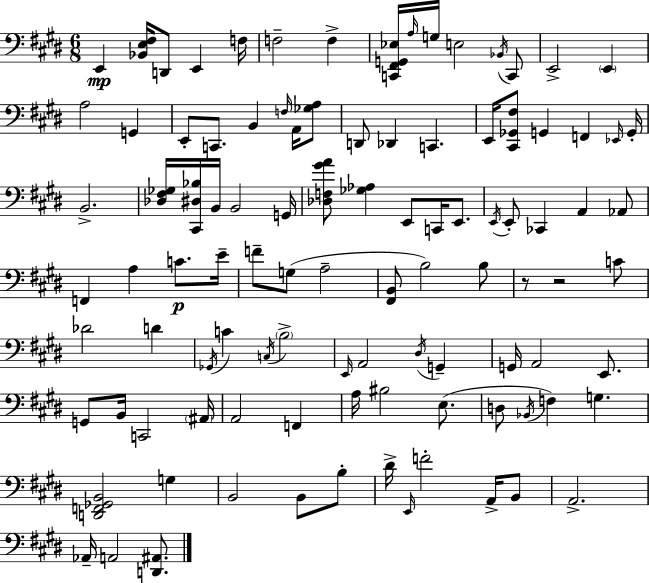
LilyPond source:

{
  \clef bass
  \numericTimeSignature
  \time 6/8
  \key e \major
  e,4\mp <bes, e fis>16 d,8 e,4 f16 | f2-- f4-> | <c, fis, g, ees>16 \grace { a16 } g16 e2 \acciaccatura { bes,16 } c,8 | e,2-> \parenthesize e,4 | \break a2 g,4 | e,8-. c,8. b,4 \grace { f16 } a,16 <ges a>8 | d,8 des,4 c,4. | e,16 <cis, ges, fis>8 g,4 f,4 \grace { ees,16 } g,16-. | \break b,2.-> | <des fis ges>16 <cis, dis bes>16 b,16 b,2 g,16 | <des f gis' a'>8 <ges aes>4 e,8 c,16 e,8. | \acciaccatura { e,16 } e,8-. ces,4 a,4 aes,8 | \break f,4 a4 c'8.\p e'16-- | f'8-- g8( a2-- | <fis, b,>8 b2) b8 | r8 r2 c'8 | \break des'2 d'4 | \acciaccatura { ges,16 } c'4 \acciaccatura { c16 } \parenthesize b2-> | \grace { e,16 } a,2 \acciaccatura { dis16 } g,4-- | g,16 a,2 e,8. | \break g,8 b,16 c,2 \parenthesize ais,16 | a,2 f,4 | a16 bis2 e8.( | d8 \acciaccatura { bes,16 } f4) g4. | \break <d, f, ges, b,>2 g4 | b,2 b,8 b8-. | dis'16-> \grace { e,16 } f'2-. a,16-> b,8 | a,2.-> | \break aes,16-- a,2 <d, ais,>8. | \bar "|."
}